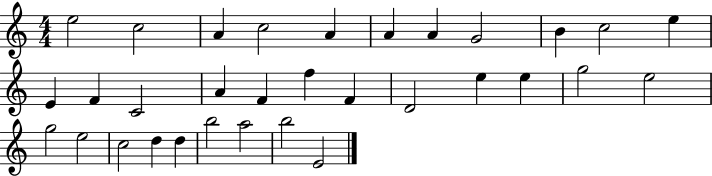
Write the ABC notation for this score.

X:1
T:
M:4/4
L:1/8
K:C
e4 c4 | A2 c4 A2 | A2 A2 G4 | B2 c4 e2 |
E2 F2 C4 | A2 F2 f2 F2 | D4 e2 e2 | g4 e4 |
g4 e4 | c4 d2 d2 | b4 a4 | b4 E4 |]